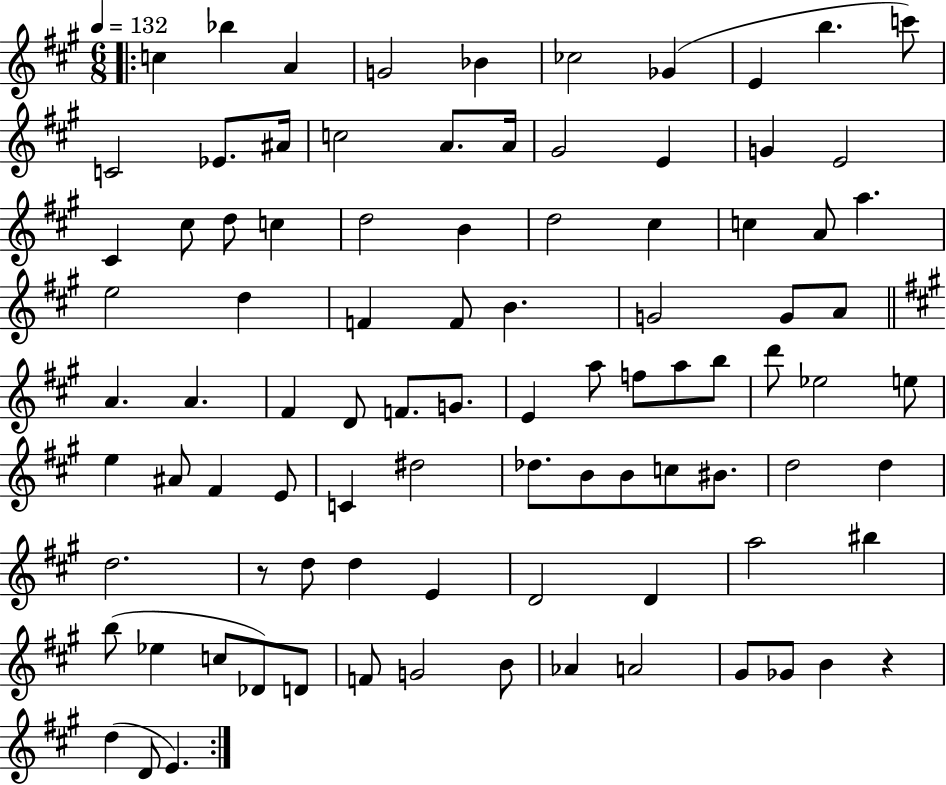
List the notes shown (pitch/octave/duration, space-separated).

C5/q Bb5/q A4/q G4/h Bb4/q Cb5/h Gb4/q E4/q B5/q. C6/e C4/h Eb4/e. A#4/s C5/h A4/e. A4/s G#4/h E4/q G4/q E4/h C#4/q C#5/e D5/e C5/q D5/h B4/q D5/h C#5/q C5/q A4/e A5/q. E5/h D5/q F4/q F4/e B4/q. G4/h G4/e A4/e A4/q. A4/q. F#4/q D4/e F4/e. G4/e. E4/q A5/e F5/e A5/e B5/e D6/e Eb5/h E5/e E5/q A#4/e F#4/q E4/e C4/q D#5/h Db5/e. B4/e B4/e C5/e B#4/e. D5/h D5/q D5/h. R/e D5/e D5/q E4/q D4/h D4/q A5/h B#5/q B5/e Eb5/q C5/e Db4/e D4/e F4/e G4/h B4/e Ab4/q A4/h G#4/e Gb4/e B4/q R/q D5/q D4/e E4/q.